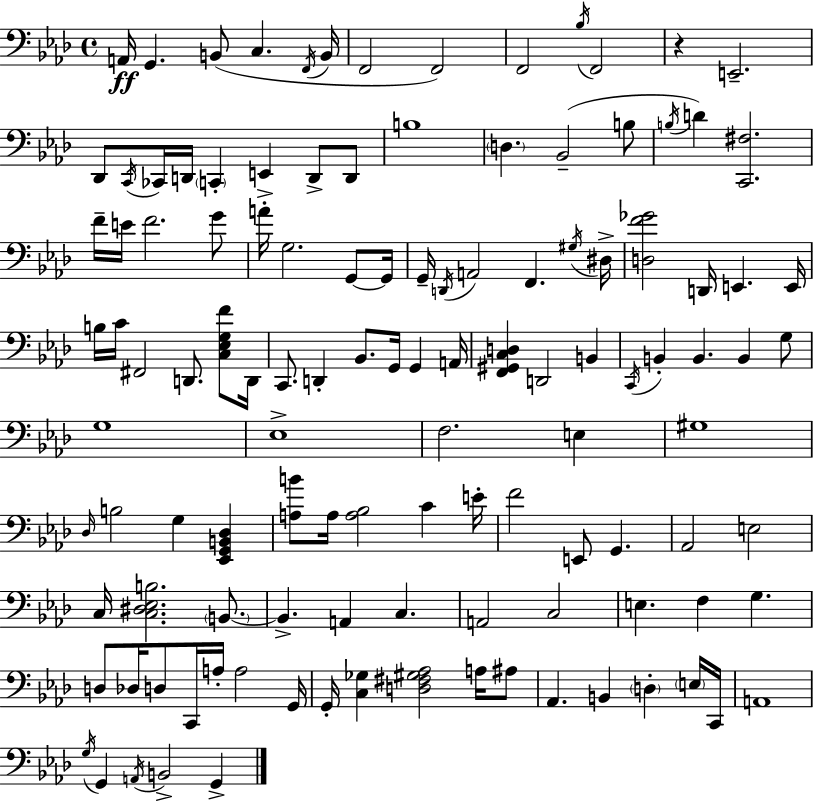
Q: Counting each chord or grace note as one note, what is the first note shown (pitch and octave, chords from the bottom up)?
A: A2